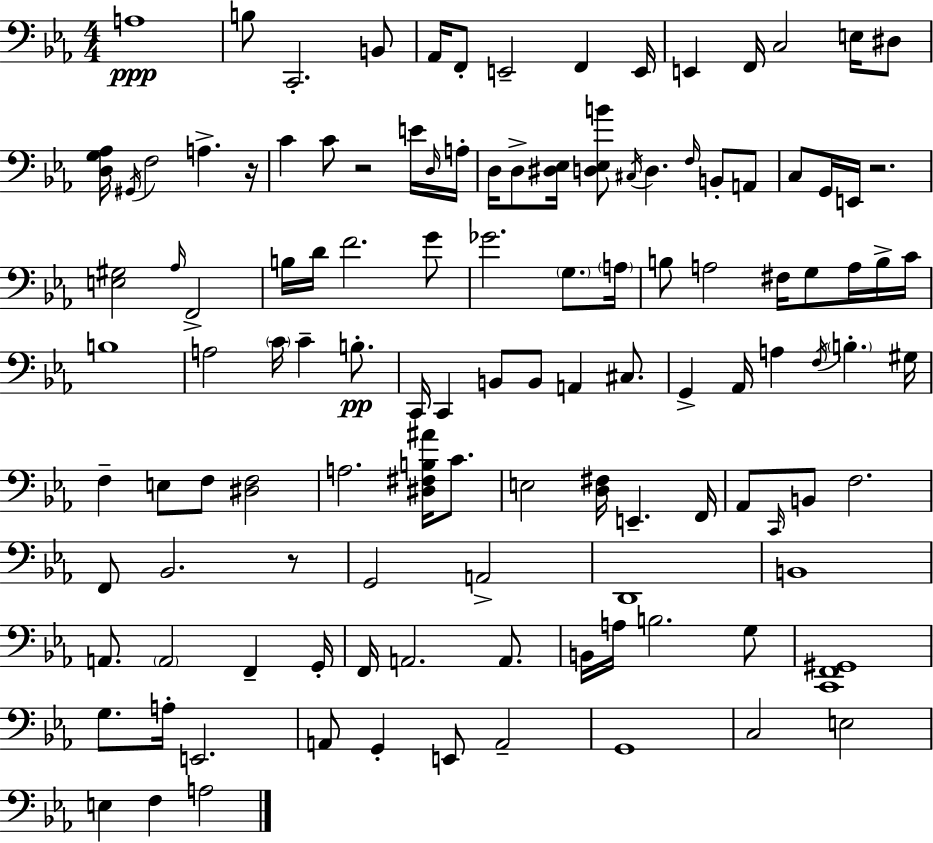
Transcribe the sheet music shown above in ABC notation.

X:1
T:
M:4/4
L:1/8
K:Cm clef=bass
!ppp!=A,8 | =B, .C,,6 =B,, | A,,/2 .F,, !tenuto!=E,,4 F,,2 =E,,/2 | =E,,2 F,,/2 C,4 =E,/2 ^D, |
[D,G,A,]/2 {/^G,,/2} F,4 !accent!=A,3 z/2 | C2 C z4 =E/2 {D,/2} .=A,/2 | D,/2 !accent!D, [^D,E,]/2 [=D,E,=B] {/^C,/2} =D,3 {F,/2} .=B,, =A,, | C, G,,/2 =E,,/2 z6 |
[=E,^G,]4 {A,/2} !accent!F,,4 | =B,/2 D/2 F6 G | _G6 =G,3/2 =A,/2 | =B, =A,4 ^F,/2 G, =A,/2 !accent!=B,/2 C/2 |
=B,8 | =A,4 C/2 !tenuto!C2 !pp!.=B,3/2 | C,,/2 C,,2 =B,, =B,, =A,,2 ^C,3/2 | !accent!G,,2 A,,/2 =A,2 {/F,/2} .=B,3 ^G,/2 |
!tenuto!F,2 =E, F, [^D,F,]4 | =A,6 [^D,^F,=B,^A]/2 C3/2 | =E,4 [D,^F,]/2 !tenuto!=E,,3 =F,,/2 | A,, {C,,/2} =B,, F,6 |
F,, B,,6 z | G,,4 !accent!=A,,4 | D,,8 | =B,,8 |
=A,,3/2 =A,,4 !tenuto!F,,2 .G,,/2 | F,,/2 =A,,6 =A,,3/2 | =B,,/2 =A,/2 =B,6 G, | [C,,F,,^G,,]8 |
G,3/2 .=A,/2 =E,,6 | =A,, .G,,2 =E,, !tenuto!=A,,4 | G,,8 | C,4 =E,4 |
=E,2 F,2 =A,4 |]